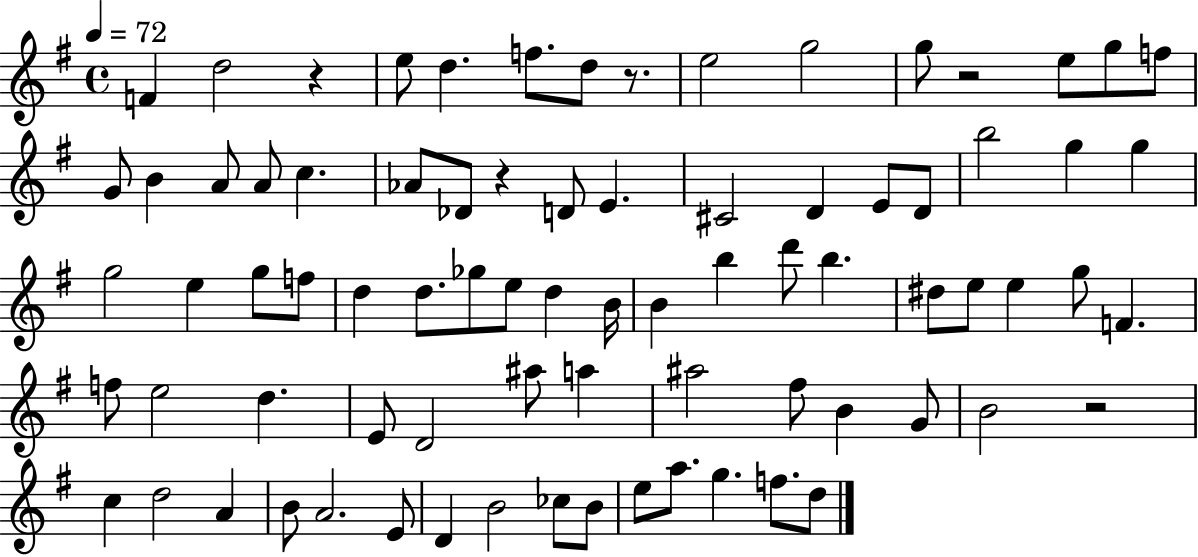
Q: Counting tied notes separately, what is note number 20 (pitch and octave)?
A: D4